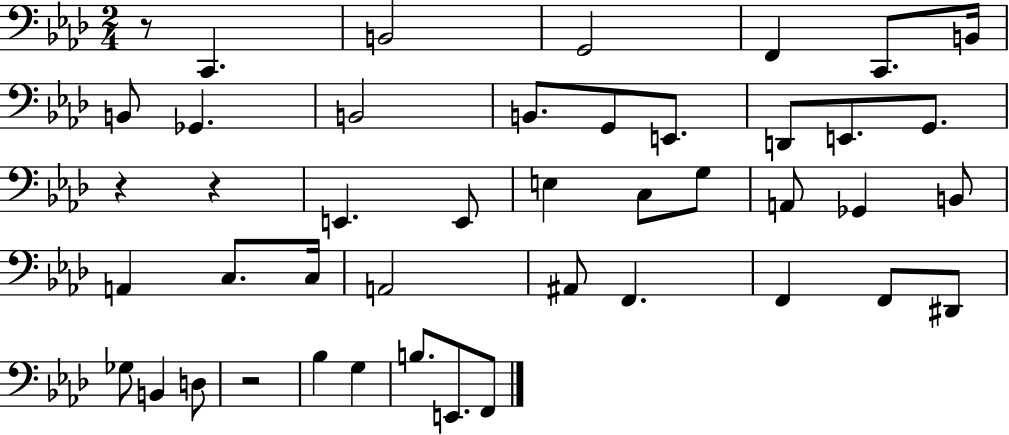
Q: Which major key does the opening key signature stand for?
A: Ab major